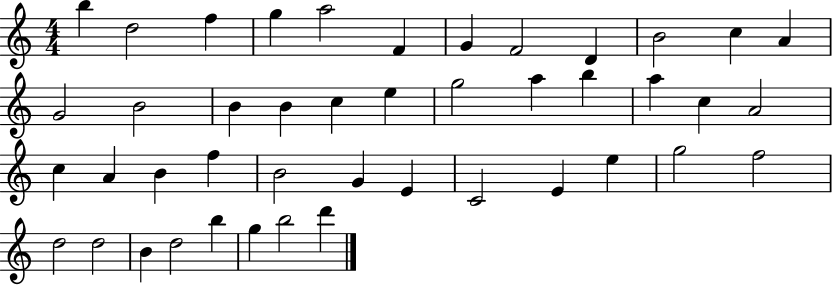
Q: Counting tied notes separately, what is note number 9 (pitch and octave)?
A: D4